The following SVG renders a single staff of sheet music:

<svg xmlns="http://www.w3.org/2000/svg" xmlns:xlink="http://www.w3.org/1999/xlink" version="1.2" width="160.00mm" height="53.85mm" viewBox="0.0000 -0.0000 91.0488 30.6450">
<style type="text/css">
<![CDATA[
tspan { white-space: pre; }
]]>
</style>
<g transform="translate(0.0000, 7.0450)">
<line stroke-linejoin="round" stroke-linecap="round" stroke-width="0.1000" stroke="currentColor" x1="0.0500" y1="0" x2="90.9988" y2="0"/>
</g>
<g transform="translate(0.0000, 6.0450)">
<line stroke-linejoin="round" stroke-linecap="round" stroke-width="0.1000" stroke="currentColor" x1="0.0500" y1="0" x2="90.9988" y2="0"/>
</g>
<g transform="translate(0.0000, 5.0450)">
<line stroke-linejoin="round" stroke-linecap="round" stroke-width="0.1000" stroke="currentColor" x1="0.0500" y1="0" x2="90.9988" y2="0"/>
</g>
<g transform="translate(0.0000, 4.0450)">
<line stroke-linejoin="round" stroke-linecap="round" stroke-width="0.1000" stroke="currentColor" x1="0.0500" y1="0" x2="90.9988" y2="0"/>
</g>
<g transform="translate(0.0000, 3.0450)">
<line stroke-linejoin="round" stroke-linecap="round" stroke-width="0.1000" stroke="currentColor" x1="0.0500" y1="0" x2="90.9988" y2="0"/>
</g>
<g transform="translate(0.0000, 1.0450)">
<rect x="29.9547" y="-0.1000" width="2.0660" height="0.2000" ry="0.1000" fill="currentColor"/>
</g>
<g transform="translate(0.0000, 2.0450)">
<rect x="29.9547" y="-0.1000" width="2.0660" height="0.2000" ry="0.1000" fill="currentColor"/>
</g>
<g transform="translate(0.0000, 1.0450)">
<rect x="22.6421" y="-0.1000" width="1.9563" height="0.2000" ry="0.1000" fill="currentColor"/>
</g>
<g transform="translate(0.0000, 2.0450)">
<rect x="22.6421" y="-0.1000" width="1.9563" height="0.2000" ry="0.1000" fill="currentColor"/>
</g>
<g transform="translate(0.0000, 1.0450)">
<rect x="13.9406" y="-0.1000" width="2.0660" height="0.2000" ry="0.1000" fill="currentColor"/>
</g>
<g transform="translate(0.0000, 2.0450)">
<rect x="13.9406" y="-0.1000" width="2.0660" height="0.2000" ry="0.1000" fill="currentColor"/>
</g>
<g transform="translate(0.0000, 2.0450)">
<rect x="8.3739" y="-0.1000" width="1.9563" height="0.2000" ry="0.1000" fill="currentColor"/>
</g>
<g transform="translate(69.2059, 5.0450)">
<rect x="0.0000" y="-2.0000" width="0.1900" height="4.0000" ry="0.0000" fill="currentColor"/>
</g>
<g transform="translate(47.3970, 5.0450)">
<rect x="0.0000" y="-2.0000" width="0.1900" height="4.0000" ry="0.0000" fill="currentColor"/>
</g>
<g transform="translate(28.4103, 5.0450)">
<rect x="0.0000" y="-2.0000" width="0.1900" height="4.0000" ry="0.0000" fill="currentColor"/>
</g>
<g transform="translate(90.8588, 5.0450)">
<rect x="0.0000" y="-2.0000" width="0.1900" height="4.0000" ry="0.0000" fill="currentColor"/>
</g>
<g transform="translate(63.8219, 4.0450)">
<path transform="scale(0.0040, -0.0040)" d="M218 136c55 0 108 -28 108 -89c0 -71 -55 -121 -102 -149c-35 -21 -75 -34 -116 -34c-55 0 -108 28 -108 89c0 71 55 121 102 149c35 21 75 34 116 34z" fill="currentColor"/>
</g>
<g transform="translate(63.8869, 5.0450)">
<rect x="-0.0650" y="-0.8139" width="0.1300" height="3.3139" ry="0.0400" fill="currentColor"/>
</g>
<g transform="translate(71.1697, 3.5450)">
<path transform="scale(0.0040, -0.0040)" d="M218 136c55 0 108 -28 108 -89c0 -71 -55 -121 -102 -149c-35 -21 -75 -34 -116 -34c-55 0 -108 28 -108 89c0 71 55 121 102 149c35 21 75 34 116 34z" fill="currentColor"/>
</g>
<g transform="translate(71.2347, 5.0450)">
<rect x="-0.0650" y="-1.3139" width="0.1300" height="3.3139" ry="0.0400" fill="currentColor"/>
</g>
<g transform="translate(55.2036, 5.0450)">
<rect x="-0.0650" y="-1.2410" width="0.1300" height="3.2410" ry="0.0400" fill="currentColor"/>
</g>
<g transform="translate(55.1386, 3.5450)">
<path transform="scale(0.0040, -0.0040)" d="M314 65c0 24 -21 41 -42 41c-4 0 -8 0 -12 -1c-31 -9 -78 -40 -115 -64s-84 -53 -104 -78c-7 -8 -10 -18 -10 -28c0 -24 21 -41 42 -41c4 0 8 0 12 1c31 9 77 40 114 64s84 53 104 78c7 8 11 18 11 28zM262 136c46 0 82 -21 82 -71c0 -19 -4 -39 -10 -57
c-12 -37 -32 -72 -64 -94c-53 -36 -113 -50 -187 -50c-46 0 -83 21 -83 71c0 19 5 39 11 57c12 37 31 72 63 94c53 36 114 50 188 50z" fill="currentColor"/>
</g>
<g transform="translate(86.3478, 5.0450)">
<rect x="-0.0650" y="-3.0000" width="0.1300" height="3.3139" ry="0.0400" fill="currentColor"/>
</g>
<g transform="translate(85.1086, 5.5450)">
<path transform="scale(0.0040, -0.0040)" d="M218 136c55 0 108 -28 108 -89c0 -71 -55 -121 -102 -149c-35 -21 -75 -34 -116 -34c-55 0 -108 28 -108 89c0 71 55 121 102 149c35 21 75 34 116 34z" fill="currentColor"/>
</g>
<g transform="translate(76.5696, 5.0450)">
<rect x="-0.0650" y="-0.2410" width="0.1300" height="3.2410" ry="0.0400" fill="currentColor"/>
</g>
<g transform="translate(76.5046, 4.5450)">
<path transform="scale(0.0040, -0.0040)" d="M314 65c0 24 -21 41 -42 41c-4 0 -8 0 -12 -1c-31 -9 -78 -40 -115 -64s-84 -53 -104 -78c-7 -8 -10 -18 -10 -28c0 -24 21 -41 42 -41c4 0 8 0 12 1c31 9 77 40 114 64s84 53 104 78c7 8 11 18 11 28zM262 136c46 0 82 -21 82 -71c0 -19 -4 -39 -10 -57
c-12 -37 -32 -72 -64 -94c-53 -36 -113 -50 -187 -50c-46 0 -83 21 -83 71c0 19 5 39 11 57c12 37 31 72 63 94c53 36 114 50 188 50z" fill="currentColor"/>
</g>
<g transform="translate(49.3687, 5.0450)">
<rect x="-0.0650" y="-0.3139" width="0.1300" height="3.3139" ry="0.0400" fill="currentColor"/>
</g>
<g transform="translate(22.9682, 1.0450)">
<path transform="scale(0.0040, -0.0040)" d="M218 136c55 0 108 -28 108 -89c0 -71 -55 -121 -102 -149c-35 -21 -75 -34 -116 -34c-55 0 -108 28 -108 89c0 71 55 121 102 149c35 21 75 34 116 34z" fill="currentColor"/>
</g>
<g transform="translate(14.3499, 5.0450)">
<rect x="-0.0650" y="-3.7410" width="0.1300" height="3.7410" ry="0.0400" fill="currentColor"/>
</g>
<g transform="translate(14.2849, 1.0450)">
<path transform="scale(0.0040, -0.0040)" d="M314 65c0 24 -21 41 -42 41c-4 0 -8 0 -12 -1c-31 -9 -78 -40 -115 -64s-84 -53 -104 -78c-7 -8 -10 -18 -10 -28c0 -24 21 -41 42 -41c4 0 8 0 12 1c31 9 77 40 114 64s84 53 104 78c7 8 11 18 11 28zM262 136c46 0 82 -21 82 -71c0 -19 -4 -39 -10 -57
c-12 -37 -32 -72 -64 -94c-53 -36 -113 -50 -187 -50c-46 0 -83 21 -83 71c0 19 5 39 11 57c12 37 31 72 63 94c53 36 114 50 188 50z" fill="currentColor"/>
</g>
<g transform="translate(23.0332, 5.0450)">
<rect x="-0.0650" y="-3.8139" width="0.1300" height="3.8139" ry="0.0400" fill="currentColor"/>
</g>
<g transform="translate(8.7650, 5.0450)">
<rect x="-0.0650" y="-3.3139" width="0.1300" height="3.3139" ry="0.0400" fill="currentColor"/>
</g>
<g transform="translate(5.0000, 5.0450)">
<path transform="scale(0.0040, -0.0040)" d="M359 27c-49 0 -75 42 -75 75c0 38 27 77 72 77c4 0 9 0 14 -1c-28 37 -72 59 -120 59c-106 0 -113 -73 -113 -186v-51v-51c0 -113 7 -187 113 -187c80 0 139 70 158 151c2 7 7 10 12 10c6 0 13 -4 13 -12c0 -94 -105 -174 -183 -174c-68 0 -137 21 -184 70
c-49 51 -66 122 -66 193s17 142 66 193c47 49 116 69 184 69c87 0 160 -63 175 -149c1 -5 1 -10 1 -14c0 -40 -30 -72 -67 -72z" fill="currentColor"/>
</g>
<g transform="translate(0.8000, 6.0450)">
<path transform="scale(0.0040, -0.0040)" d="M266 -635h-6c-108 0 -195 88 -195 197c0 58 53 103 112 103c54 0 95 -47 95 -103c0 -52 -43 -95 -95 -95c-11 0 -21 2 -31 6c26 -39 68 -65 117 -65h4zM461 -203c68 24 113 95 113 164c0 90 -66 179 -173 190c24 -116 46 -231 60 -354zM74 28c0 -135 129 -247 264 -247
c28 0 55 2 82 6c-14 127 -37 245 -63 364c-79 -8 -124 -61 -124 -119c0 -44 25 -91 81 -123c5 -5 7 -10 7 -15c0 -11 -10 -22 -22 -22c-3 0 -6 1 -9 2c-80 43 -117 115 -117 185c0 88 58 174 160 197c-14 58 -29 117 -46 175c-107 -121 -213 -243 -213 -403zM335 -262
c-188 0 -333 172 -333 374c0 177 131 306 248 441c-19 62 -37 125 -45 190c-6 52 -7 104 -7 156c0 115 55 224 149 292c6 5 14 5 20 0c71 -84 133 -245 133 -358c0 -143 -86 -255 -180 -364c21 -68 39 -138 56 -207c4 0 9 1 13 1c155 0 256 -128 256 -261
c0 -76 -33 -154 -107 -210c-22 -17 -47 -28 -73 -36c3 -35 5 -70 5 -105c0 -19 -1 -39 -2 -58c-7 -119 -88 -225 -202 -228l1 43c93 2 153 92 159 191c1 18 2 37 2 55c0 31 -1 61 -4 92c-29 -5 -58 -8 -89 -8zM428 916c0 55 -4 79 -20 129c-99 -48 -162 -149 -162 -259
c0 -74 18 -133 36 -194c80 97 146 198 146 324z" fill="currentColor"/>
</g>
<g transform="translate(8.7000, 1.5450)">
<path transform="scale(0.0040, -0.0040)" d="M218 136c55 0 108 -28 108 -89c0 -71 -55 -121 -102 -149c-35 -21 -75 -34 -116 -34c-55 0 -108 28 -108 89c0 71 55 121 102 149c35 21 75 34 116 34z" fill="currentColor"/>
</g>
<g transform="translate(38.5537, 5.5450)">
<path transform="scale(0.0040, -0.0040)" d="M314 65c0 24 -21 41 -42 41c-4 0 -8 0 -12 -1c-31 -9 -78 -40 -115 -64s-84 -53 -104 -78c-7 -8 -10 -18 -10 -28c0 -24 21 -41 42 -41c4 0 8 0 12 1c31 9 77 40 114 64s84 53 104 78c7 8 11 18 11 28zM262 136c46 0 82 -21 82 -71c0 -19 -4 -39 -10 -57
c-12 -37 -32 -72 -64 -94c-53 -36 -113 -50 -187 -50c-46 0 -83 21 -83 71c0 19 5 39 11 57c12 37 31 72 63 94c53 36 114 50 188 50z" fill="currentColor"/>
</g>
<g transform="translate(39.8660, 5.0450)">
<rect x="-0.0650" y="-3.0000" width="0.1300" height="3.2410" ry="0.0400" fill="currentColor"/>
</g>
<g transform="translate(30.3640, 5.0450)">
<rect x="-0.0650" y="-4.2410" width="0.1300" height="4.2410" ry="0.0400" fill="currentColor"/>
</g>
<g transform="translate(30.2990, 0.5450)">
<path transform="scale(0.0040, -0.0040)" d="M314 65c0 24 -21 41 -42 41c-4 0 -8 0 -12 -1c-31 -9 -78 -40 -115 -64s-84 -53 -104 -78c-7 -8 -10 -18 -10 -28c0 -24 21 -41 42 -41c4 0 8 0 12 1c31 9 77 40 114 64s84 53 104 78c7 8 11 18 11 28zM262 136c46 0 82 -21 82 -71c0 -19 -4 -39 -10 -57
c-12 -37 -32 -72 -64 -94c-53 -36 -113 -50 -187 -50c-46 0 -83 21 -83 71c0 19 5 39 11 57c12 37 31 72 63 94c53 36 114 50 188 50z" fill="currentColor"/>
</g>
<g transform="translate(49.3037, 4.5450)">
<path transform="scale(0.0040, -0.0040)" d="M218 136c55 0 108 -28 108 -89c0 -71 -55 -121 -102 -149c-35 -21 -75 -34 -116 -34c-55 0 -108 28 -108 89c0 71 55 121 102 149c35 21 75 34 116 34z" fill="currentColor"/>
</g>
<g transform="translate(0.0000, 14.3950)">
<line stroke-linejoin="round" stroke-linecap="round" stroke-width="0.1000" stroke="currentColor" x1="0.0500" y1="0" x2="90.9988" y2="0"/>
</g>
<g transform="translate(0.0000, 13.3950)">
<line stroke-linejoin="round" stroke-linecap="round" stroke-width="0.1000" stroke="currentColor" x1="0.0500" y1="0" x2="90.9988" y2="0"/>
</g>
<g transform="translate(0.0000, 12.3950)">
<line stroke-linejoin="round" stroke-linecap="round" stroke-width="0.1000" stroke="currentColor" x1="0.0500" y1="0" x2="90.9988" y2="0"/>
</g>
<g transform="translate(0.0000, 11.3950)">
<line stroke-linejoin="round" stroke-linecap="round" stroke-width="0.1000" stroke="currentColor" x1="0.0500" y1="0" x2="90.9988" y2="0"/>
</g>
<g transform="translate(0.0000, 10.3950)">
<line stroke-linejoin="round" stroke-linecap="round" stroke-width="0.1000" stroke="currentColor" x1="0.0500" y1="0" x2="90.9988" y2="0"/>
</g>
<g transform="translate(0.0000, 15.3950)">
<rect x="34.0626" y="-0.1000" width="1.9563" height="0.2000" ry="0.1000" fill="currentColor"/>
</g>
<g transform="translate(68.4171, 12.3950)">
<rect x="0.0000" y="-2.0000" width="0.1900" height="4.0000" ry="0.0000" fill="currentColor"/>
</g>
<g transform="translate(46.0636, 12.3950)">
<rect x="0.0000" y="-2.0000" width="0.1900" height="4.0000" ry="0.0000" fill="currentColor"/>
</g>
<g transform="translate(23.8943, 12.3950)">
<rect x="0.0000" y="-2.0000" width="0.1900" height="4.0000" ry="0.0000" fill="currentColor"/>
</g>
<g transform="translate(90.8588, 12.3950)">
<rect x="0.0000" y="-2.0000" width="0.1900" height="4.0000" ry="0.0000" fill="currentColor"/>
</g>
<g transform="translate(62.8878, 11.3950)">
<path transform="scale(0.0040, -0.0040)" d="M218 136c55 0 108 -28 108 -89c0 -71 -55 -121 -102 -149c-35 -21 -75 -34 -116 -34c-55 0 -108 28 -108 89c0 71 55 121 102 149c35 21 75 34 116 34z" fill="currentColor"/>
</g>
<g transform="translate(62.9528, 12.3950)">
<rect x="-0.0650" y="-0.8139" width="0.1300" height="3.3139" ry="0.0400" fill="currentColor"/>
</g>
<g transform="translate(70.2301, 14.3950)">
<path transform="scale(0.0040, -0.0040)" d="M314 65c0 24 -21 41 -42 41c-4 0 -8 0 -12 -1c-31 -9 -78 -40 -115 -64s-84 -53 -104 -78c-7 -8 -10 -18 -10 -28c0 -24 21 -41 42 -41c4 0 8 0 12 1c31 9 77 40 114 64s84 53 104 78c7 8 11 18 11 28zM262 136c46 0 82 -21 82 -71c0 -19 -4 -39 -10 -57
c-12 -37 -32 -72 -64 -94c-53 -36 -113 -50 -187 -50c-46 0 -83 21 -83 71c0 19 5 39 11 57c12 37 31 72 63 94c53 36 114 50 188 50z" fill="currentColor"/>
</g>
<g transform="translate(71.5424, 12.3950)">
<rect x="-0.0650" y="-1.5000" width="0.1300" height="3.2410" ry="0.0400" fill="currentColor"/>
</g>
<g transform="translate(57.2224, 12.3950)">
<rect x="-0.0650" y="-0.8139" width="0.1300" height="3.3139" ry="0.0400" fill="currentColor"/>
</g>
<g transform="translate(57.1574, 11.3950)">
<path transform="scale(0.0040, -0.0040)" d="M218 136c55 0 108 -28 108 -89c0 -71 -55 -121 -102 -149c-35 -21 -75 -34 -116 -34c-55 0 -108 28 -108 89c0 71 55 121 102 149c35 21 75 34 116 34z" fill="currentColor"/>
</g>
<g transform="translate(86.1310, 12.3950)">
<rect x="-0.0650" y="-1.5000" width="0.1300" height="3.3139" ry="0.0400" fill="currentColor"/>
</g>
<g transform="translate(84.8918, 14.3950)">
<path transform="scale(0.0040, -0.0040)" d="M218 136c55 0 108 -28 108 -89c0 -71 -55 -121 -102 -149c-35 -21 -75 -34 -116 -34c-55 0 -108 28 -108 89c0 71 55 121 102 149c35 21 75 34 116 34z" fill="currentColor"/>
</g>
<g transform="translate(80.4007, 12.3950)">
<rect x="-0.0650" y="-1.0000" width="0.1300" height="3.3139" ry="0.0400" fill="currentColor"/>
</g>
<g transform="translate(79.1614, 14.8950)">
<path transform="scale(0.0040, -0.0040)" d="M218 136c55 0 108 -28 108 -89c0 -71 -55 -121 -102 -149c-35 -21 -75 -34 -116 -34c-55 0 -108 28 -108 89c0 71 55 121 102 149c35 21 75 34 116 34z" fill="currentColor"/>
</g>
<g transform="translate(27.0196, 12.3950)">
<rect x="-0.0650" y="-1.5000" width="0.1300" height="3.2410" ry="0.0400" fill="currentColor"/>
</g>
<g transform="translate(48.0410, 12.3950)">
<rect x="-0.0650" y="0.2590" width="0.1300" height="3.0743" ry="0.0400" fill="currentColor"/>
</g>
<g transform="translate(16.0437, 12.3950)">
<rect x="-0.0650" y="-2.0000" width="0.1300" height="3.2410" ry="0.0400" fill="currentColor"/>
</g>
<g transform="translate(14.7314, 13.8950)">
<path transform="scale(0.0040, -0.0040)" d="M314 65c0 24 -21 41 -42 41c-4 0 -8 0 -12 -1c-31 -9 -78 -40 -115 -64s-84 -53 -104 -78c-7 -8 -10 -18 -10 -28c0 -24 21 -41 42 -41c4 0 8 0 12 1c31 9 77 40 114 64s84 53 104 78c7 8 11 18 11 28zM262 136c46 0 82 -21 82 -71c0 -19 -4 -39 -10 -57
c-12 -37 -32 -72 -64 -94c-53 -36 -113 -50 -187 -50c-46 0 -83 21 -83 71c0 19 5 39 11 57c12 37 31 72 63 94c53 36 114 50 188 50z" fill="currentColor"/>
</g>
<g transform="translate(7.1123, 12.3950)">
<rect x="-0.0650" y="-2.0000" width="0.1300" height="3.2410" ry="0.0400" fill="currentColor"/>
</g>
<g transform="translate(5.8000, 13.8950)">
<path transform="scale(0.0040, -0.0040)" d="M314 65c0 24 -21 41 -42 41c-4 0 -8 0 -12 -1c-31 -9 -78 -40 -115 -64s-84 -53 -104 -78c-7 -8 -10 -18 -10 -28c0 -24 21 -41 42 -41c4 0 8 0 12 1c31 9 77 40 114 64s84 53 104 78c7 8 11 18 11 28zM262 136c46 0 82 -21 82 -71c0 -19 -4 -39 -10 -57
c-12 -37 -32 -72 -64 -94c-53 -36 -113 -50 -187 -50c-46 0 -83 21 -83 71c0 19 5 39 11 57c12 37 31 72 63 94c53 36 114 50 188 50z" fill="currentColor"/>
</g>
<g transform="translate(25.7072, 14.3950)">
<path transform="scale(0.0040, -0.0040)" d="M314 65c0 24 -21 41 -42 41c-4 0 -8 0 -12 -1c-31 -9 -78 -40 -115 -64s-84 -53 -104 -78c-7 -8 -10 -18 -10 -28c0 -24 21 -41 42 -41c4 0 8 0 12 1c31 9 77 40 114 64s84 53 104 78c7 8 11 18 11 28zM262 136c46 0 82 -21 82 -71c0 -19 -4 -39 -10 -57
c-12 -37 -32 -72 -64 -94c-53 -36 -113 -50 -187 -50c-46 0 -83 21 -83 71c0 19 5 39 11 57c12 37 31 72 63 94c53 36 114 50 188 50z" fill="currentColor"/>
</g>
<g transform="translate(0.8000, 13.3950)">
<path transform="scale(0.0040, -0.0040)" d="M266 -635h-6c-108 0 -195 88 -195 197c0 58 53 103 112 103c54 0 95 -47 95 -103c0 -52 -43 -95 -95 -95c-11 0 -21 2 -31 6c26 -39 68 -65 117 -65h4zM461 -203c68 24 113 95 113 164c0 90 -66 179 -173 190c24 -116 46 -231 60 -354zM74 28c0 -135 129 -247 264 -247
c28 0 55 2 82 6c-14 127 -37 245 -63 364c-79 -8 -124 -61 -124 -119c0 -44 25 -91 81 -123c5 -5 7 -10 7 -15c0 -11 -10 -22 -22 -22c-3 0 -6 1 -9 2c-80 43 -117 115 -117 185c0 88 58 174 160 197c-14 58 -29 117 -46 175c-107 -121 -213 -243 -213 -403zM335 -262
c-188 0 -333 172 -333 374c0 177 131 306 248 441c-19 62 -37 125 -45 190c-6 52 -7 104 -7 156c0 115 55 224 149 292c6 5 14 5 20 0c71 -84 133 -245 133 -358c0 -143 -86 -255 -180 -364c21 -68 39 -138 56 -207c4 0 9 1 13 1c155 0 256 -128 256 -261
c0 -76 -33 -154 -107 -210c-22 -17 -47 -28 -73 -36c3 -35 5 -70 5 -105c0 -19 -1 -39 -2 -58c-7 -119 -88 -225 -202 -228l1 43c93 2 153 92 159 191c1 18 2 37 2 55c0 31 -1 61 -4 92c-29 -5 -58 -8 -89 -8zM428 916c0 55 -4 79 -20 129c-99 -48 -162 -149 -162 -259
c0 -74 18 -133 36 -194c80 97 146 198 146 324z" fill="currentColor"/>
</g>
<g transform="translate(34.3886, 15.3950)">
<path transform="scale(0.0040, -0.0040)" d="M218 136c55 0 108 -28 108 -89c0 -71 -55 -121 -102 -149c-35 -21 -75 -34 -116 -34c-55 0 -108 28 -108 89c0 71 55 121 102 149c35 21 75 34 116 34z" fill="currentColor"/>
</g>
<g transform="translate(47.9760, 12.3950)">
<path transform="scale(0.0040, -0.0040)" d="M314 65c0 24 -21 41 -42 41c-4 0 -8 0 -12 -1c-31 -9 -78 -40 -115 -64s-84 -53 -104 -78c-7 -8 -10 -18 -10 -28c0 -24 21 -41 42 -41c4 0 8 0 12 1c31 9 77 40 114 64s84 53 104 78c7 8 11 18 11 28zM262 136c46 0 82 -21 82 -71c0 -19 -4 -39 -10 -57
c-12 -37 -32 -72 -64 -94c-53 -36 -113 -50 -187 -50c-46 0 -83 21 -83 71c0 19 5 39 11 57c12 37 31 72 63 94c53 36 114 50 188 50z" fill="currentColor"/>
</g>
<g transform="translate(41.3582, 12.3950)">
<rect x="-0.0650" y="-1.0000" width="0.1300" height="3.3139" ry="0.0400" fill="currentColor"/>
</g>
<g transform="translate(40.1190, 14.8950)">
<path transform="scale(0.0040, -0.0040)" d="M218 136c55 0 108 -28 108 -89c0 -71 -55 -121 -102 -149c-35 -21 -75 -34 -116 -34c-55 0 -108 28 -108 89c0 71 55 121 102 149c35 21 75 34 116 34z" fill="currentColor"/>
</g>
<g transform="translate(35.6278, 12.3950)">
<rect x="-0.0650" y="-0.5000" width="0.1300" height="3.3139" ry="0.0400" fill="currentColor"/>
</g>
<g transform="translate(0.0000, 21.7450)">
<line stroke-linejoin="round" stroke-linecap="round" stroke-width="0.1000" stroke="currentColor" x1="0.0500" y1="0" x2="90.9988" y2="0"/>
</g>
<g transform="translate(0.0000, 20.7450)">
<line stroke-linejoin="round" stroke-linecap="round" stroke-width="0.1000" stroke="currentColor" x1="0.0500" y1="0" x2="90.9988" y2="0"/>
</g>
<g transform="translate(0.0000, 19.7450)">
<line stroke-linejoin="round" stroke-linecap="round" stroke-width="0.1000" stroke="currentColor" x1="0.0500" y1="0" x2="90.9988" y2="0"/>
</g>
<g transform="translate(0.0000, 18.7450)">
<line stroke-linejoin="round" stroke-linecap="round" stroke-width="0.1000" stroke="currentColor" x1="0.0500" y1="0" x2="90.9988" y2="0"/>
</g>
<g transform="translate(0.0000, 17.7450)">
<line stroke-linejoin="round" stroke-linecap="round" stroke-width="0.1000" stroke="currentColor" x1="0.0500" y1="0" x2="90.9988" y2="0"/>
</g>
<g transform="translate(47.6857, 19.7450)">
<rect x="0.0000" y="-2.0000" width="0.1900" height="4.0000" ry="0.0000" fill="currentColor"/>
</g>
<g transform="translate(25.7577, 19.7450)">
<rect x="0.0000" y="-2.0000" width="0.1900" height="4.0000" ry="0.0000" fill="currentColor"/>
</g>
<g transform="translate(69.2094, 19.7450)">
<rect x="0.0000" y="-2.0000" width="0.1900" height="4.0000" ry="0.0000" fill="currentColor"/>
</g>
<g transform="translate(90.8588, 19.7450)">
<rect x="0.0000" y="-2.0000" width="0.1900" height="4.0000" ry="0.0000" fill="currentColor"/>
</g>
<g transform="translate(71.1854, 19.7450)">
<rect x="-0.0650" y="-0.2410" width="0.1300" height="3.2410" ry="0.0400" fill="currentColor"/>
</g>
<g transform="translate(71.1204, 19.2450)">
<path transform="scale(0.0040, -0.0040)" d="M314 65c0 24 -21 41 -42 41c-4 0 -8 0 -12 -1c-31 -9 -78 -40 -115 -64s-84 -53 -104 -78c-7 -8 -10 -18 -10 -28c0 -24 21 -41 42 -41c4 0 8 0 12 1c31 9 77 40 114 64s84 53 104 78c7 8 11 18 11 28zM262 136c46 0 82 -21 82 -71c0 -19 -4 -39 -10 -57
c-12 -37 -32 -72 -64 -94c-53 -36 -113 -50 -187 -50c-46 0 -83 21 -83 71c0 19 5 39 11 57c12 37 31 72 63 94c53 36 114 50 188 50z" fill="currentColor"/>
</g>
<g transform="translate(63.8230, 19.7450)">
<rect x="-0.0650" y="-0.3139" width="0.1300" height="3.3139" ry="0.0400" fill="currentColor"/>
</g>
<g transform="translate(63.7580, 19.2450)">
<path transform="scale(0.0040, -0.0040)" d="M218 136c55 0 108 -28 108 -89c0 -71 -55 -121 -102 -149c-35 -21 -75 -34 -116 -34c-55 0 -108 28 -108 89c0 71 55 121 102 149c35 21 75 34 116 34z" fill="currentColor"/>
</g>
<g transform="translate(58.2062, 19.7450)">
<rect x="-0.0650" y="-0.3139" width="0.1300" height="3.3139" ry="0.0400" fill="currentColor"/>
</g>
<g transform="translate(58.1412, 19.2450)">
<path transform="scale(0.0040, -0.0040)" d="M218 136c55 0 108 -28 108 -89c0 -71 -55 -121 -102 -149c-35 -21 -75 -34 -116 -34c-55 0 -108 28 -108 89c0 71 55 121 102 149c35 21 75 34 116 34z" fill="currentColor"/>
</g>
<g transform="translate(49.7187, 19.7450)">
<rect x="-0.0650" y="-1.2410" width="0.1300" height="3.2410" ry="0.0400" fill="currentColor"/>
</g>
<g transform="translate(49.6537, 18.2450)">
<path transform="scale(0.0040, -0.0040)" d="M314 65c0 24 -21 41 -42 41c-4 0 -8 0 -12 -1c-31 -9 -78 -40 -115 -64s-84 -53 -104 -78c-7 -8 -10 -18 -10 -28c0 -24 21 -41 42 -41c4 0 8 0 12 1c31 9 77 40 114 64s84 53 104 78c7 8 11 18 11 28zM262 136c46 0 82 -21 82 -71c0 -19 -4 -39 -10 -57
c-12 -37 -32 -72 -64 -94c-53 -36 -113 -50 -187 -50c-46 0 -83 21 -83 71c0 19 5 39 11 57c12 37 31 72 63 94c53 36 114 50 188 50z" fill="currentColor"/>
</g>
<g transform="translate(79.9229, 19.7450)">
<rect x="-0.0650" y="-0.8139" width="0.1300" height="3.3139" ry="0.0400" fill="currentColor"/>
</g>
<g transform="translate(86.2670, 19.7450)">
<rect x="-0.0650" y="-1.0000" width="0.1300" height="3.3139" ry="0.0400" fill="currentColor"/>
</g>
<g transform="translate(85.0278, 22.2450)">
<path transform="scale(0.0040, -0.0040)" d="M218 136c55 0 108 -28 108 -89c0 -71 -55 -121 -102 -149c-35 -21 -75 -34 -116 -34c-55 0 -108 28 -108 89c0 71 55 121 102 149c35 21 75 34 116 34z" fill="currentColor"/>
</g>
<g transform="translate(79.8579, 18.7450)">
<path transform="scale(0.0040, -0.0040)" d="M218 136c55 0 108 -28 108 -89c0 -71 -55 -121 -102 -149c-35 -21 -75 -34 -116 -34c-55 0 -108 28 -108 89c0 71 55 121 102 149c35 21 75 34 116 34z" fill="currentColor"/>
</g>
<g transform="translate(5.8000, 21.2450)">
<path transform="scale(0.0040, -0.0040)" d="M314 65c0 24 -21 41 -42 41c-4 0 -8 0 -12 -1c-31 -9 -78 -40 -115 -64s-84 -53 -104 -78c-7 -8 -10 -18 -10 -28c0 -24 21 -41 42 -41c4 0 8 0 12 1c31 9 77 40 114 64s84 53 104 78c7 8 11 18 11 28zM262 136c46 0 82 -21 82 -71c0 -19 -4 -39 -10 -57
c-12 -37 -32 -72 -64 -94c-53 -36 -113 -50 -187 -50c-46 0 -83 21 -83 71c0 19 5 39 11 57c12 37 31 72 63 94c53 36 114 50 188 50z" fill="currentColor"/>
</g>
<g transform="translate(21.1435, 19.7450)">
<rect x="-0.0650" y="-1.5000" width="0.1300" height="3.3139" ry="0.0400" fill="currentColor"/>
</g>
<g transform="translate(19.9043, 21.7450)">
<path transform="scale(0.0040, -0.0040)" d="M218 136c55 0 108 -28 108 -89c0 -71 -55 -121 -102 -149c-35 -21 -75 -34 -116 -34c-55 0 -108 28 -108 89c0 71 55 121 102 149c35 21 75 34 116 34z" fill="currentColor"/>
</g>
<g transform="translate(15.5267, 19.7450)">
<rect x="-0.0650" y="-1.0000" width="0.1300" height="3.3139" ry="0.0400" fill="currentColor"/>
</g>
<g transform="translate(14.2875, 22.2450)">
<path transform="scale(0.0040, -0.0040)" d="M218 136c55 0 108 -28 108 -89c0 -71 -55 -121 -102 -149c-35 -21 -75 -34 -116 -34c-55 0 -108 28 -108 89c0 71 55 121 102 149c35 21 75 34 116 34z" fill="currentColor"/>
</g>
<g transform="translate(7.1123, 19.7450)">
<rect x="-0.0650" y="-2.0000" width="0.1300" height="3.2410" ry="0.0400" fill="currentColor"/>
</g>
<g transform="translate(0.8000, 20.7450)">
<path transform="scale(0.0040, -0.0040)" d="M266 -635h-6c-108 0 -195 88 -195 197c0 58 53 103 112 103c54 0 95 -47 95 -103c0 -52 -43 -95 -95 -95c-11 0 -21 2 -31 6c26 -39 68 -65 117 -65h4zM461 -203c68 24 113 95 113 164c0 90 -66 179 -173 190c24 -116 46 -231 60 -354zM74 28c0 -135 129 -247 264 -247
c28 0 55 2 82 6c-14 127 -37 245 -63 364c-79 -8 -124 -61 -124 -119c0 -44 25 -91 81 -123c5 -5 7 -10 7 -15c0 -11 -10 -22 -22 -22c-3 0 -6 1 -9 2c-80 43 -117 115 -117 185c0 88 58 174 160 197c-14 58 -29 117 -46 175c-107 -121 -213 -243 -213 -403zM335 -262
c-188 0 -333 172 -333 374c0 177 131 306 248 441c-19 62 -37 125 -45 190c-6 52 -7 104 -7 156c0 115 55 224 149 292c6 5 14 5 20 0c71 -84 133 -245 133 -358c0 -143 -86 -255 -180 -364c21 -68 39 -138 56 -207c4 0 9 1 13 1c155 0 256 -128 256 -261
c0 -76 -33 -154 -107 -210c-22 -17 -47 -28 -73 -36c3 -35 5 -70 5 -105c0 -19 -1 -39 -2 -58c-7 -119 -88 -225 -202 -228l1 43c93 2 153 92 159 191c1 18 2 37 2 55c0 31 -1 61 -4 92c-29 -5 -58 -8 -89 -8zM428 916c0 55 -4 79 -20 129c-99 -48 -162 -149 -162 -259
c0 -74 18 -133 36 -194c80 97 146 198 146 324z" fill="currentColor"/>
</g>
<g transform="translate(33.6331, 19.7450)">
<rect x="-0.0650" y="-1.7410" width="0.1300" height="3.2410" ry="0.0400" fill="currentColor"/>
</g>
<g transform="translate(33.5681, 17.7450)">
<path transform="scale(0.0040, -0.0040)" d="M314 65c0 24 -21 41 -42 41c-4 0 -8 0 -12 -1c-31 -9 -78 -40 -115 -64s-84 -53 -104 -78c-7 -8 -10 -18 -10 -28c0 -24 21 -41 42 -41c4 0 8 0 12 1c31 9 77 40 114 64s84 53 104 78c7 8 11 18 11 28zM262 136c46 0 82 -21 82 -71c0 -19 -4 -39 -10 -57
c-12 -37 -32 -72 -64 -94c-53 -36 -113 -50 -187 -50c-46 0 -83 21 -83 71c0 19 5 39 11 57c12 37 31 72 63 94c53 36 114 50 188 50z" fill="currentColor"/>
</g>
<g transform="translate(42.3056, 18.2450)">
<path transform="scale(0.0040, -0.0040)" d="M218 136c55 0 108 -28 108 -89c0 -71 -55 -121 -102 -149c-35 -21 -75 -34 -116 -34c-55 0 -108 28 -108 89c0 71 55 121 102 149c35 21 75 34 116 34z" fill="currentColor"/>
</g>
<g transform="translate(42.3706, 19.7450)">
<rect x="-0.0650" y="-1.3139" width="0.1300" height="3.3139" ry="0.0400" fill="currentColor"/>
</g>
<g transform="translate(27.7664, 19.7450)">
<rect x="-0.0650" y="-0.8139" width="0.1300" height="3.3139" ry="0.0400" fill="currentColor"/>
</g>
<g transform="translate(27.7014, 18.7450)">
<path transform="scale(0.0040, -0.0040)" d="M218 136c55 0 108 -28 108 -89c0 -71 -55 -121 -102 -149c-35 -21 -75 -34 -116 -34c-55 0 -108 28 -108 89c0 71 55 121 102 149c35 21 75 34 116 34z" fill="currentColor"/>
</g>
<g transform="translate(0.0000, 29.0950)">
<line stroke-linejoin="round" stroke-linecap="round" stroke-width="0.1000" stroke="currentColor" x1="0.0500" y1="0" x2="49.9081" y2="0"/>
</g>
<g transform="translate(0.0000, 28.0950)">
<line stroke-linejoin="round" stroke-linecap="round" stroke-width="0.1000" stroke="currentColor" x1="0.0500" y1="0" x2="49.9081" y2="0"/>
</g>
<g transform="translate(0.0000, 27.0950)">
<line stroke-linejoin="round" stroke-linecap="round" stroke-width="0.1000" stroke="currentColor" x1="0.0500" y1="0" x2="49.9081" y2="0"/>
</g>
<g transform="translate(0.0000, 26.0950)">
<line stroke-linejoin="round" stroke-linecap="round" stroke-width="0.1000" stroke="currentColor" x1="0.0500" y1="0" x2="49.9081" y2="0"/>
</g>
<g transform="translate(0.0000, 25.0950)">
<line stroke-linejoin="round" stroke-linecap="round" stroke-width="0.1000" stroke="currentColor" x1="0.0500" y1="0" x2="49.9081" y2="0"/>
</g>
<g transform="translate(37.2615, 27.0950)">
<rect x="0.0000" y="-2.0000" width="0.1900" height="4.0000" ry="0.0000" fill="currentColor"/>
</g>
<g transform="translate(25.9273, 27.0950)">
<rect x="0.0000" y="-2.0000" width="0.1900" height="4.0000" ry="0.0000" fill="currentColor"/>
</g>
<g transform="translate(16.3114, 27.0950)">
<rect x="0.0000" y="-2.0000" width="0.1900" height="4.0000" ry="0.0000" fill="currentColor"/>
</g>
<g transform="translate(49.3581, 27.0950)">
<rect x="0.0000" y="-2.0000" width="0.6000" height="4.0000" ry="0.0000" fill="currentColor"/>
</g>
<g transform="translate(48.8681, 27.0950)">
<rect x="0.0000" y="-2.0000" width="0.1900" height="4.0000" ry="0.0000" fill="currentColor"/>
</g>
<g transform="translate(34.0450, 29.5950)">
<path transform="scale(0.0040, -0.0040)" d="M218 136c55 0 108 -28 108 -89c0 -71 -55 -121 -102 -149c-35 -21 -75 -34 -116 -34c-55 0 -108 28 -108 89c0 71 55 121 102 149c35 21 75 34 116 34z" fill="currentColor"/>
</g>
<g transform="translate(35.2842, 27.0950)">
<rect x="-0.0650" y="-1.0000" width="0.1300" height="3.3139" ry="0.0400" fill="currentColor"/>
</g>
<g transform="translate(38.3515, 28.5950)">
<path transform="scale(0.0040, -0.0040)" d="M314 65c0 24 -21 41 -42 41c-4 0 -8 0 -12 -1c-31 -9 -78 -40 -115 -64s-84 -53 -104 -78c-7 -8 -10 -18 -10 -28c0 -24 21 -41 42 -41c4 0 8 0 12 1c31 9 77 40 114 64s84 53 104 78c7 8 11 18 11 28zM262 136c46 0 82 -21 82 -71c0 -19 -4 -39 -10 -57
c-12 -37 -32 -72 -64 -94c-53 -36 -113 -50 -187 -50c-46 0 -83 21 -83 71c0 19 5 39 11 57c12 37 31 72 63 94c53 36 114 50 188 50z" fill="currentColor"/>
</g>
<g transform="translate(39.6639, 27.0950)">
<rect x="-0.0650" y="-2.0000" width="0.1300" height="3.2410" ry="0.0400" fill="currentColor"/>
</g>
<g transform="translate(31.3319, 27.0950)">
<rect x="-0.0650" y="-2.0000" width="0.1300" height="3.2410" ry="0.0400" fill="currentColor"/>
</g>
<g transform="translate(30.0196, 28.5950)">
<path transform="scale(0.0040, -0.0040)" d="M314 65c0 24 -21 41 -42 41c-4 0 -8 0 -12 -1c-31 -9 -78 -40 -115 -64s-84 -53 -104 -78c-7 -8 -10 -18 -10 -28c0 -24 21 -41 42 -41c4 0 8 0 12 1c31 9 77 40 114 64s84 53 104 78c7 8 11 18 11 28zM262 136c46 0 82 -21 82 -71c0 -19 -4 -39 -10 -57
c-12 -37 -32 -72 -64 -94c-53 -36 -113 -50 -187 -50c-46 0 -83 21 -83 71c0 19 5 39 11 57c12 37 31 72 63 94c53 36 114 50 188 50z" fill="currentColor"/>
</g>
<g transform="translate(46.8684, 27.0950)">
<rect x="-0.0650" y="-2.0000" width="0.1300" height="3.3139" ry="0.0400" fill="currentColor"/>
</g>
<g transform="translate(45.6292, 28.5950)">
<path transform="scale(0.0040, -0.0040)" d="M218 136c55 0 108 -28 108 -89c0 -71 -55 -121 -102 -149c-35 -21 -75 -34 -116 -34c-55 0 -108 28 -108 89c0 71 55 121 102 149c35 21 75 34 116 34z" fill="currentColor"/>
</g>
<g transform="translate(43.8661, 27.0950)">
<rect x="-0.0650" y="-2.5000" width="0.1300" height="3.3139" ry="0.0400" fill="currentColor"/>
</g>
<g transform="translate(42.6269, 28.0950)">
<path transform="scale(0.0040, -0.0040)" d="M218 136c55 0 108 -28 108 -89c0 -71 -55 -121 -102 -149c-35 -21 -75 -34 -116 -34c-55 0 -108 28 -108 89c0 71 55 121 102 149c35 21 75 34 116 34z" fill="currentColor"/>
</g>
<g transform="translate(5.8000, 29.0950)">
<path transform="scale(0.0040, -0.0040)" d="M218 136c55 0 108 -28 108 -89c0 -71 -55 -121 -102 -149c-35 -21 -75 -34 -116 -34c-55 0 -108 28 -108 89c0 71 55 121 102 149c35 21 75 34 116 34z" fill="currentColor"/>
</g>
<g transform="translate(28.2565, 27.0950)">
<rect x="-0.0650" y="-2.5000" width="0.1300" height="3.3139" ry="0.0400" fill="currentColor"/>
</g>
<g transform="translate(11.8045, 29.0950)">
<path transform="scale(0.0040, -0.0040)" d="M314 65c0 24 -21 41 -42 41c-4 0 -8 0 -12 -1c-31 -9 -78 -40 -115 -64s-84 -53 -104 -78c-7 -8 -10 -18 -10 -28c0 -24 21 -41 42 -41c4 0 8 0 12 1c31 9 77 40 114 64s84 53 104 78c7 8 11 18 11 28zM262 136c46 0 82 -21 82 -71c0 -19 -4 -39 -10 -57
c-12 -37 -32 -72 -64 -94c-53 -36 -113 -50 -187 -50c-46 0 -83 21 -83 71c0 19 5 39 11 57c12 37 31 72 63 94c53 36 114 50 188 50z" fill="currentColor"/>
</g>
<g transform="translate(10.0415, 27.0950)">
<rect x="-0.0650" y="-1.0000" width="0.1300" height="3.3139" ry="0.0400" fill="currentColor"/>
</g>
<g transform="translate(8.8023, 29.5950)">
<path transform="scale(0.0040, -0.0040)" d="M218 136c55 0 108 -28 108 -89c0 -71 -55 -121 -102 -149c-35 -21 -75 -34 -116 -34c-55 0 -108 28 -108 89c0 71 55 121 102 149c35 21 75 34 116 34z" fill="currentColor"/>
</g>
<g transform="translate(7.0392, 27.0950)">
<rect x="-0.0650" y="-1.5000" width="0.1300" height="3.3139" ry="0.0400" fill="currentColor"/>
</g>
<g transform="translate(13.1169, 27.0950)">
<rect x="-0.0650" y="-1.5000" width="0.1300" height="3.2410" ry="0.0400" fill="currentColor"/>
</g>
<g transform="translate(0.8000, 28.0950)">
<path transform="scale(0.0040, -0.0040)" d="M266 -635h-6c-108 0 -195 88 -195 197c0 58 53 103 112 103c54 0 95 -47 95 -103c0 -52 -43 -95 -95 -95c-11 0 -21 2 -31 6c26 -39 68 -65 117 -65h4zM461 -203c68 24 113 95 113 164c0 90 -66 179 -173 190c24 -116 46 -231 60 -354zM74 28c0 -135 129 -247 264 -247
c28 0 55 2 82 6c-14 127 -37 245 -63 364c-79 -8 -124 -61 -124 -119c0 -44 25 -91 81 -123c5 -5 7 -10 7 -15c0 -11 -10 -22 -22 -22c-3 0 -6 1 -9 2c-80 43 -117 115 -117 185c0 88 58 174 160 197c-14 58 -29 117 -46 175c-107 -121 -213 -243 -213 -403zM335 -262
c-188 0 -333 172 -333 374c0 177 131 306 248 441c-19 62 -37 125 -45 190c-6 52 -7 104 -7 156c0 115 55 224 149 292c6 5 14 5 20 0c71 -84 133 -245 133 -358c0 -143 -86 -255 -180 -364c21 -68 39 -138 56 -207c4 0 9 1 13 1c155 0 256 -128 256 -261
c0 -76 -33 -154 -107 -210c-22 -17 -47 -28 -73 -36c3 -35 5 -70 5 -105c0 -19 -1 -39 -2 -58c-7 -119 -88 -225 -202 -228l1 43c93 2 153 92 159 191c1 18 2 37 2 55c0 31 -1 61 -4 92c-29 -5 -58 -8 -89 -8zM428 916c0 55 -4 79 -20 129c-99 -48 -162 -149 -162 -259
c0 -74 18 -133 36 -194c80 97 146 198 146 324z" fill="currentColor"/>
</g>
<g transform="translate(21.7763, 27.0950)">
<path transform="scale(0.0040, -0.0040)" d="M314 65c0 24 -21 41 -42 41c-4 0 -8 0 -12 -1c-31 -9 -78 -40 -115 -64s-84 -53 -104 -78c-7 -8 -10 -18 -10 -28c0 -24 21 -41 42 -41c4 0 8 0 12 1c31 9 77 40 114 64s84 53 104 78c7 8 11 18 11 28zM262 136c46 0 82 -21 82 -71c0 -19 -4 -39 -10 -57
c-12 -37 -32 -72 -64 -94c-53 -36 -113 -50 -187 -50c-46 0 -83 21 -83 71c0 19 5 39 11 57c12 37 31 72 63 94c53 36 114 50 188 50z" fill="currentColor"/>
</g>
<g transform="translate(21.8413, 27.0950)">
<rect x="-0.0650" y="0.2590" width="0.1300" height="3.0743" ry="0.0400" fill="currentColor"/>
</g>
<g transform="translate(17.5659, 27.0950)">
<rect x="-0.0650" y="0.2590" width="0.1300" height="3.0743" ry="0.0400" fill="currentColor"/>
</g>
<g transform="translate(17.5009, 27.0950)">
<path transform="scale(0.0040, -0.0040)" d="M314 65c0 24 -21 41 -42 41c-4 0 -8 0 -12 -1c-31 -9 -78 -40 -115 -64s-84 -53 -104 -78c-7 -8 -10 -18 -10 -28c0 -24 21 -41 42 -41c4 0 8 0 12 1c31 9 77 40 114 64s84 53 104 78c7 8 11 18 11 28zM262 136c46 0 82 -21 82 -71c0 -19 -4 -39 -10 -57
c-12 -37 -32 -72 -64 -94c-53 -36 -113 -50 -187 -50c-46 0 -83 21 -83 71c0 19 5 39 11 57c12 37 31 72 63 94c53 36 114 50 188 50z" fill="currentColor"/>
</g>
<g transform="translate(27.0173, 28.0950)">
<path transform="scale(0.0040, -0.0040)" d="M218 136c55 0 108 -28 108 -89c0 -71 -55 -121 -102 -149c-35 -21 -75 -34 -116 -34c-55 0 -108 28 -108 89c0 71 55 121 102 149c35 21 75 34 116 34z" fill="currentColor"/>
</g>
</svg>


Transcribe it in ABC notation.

X:1
T:
M:C
L:1/8
K:C
b2 c'4 c'2 | d'4 A4 | c2 e4 d2 | e2 c4 A2 |
F4 F4 | E4 C2 D2 | B4 d2 d2 | E4 D2 E2 |
F4 D2 E2 | d2 f4 e2 | e4 c2 c2 | c4 d2 D2 |
E2 D2 E4 | B4 B4 | G2 F4 D2 | F4 G2 F2 |]